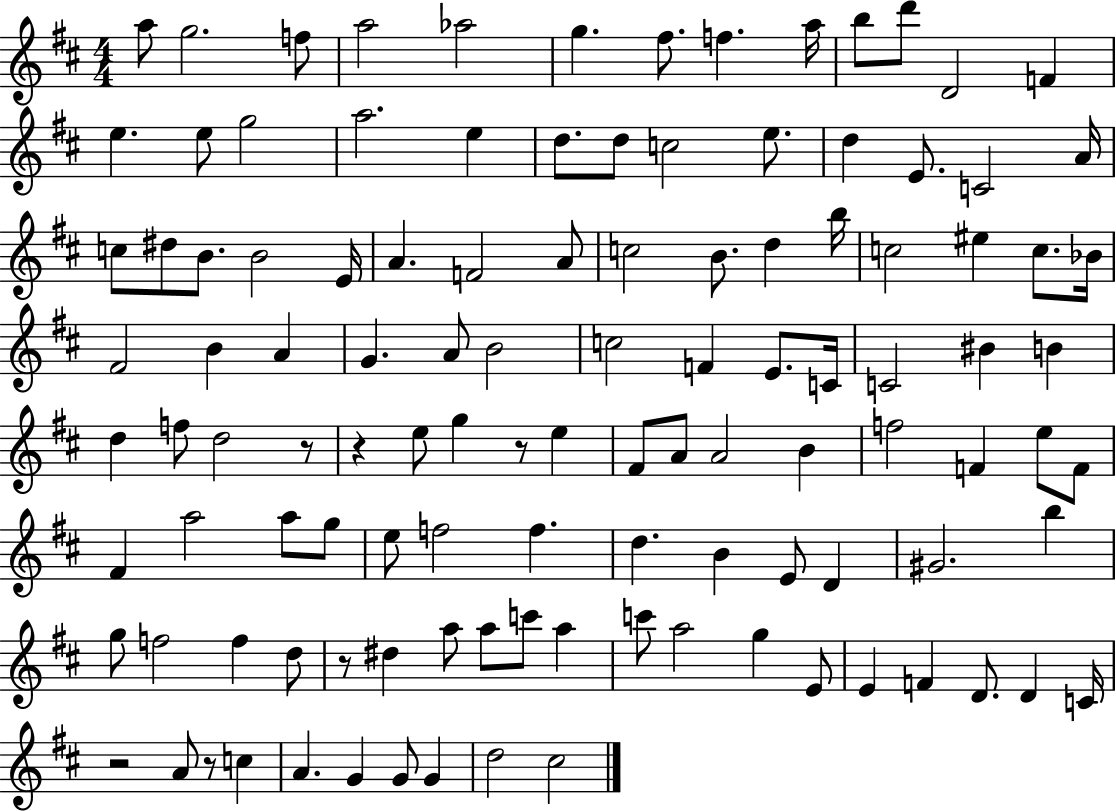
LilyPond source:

{
  \clef treble
  \numericTimeSignature
  \time 4/4
  \key d \major
  a''8 g''2. f''8 | a''2 aes''2 | g''4. fis''8. f''4. a''16 | b''8 d'''8 d'2 f'4 | \break e''4. e''8 g''2 | a''2. e''4 | d''8. d''8 c''2 e''8. | d''4 e'8. c'2 a'16 | \break c''8 dis''8 b'8. b'2 e'16 | a'4. f'2 a'8 | c''2 b'8. d''4 b''16 | c''2 eis''4 c''8. bes'16 | \break fis'2 b'4 a'4 | g'4. a'8 b'2 | c''2 f'4 e'8. c'16 | c'2 bis'4 b'4 | \break d''4 f''8 d''2 r8 | r4 e''8 g''4 r8 e''4 | fis'8 a'8 a'2 b'4 | f''2 f'4 e''8 f'8 | \break fis'4 a''2 a''8 g''8 | e''8 f''2 f''4. | d''4. b'4 e'8 d'4 | gis'2. b''4 | \break g''8 f''2 f''4 d''8 | r8 dis''4 a''8 a''8 c'''8 a''4 | c'''8 a''2 g''4 e'8 | e'4 f'4 d'8. d'4 c'16 | \break r2 a'8 r8 c''4 | a'4. g'4 g'8 g'4 | d''2 cis''2 | \bar "|."
}